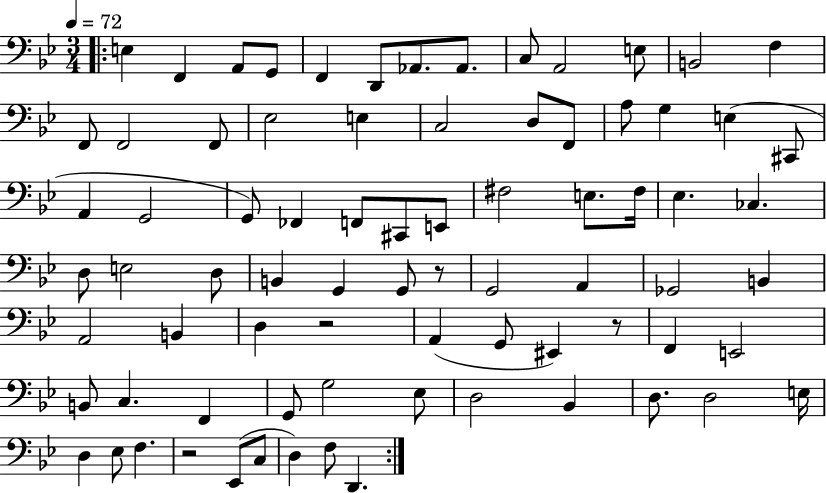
{
  \clef bass
  \numericTimeSignature
  \time 3/4
  \key bes \major
  \tempo 4 = 72
  \repeat volta 2 { \bar ".|:" e4 f,4 a,8 g,8 | f,4 d,8 aes,8. aes,8. | c8 a,2 e8 | b,2 f4 | \break f,8 f,2 f,8 | ees2 e4 | c2 d8 f,8 | a8 g4 e4( cis,8 | \break a,4 g,2 | g,8) fes,4 f,8 cis,8 e,8 | fis2 e8. fis16 | ees4. ces4. | \break d8 e2 d8 | b,4 g,4 g,8 r8 | g,2 a,4 | ges,2 b,4 | \break a,2 b,4 | d4 r2 | a,4( g,8 eis,4) r8 | f,4 e,2 | \break b,8 c4. f,4 | g,8 g2 ees8 | d2 bes,4 | d8. d2 e16 | \break d4 ees8 f4. | r2 ees,8( c8 | d4) f8 d,4. | }
}